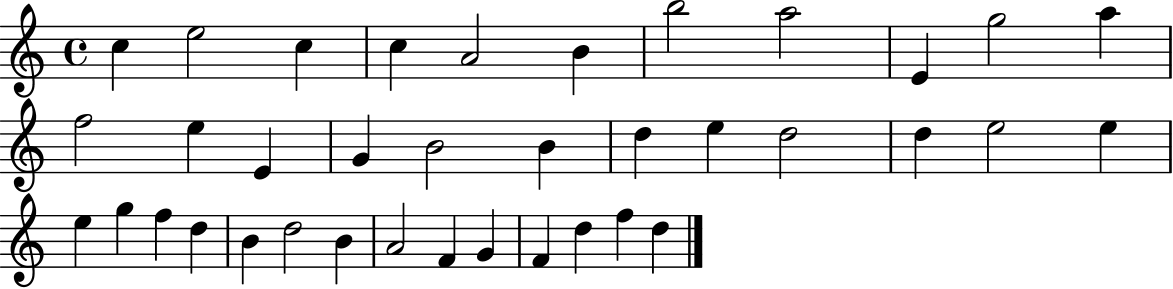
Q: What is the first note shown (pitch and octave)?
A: C5